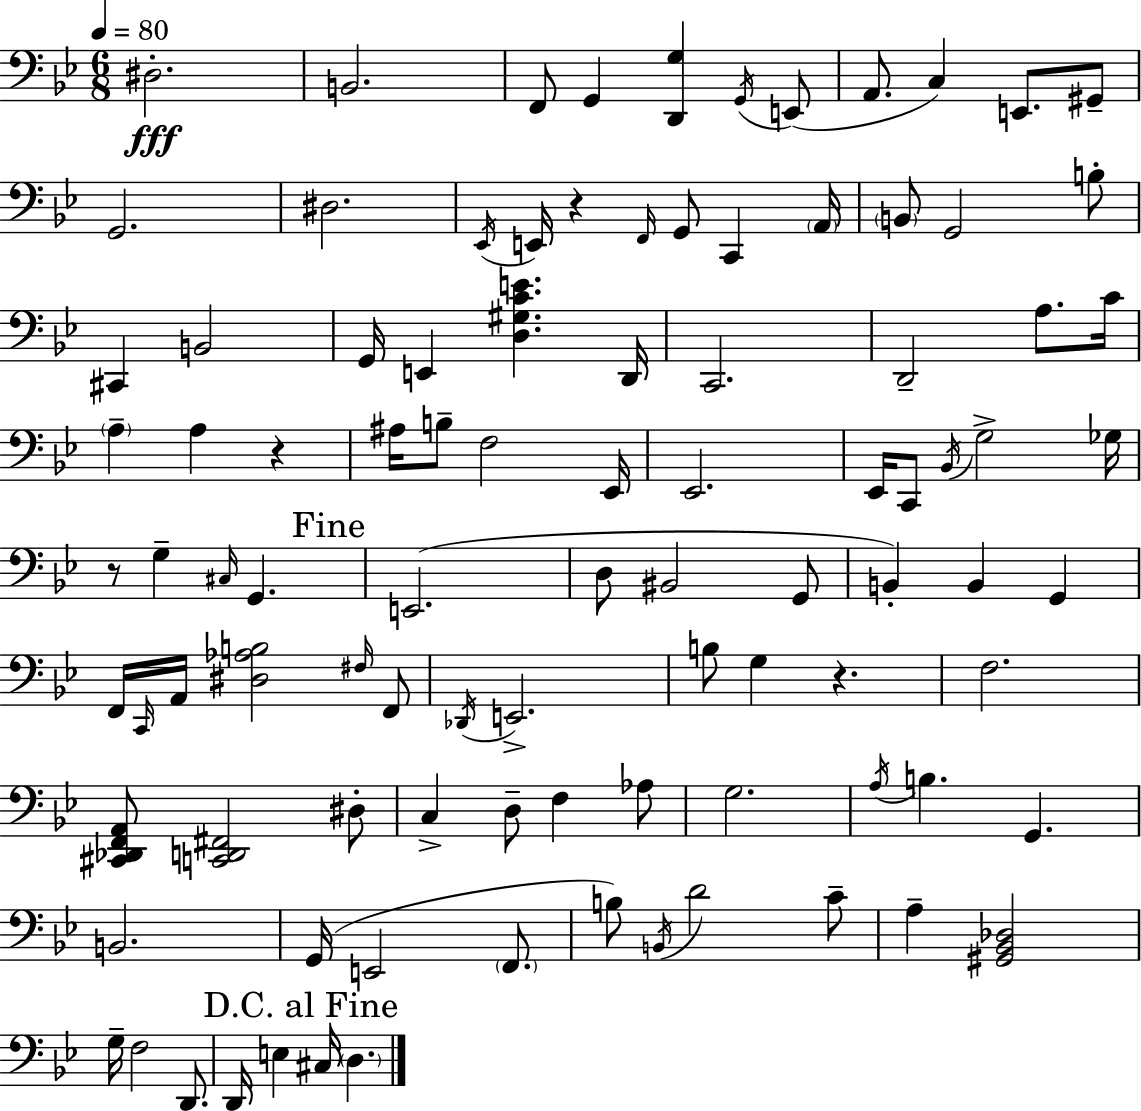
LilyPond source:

{
  \clef bass
  \numericTimeSignature
  \time 6/8
  \key g \minor
  \tempo 4 = 80
  dis2.-.\fff | b,2. | f,8 g,4 <d, g>4 \acciaccatura { g,16 } e,8( | a,8. c4) e,8. gis,8-- | \break g,2. | dis2. | \acciaccatura { ees,16 } e,16 r4 \grace { f,16 } g,8 c,4 \parenthesize a,16 | \parenthesize b,8 g,2 b8-. | \break cis,4 b,2 | g,16 e,4 <d gis c' e'>4. d,16 | c,2. | d,2-- a8. c'16 | \break \parenthesize a4-- a4 r4 | ais16 b8-- f2 ees,16 | ees,2. | ees,16 c,8 \acciaccatura { bes,16 } g2-> ges16 | \break r8 g4-- \grace { cis16 } g,4. | \once \override Score.RehearsalMark.break-visibility = #begin-of-line-invisible \once \override Score.RehearsalMark.self-alignment-X = #RIGHT \mark "Fine" e,2.( | d8 bis,2 g,8 | b,4-.) b,4 g,4 | \break f,16 \grace { c,16 } a,16 <dis aes b>2 \grace { fis16 } f,8 | \acciaccatura { des,16 } e,2.-> | b8 g4 r4. | f2. | \break <cis, des, f, a,>8 <c, d, fis,>2 dis8-. | c4-> d8-- f4 aes8 | g2. | \acciaccatura { a16 } b4. g,4. | \break b,2. | g,16( e,2 \parenthesize f,8. | b8) \acciaccatura { b,16 } d'2 c'8-- | a4-- <gis, bes, des>2 | \break g16-- f2 d,8. | d,16 e4 cis16 \parenthesize d4. | \once \override Score.RehearsalMark.break-visibility = #begin-of-line-invisible \once \override Score.RehearsalMark.self-alignment-X = #RIGHT \mark "D.C. al Fine" \bar "|."
}